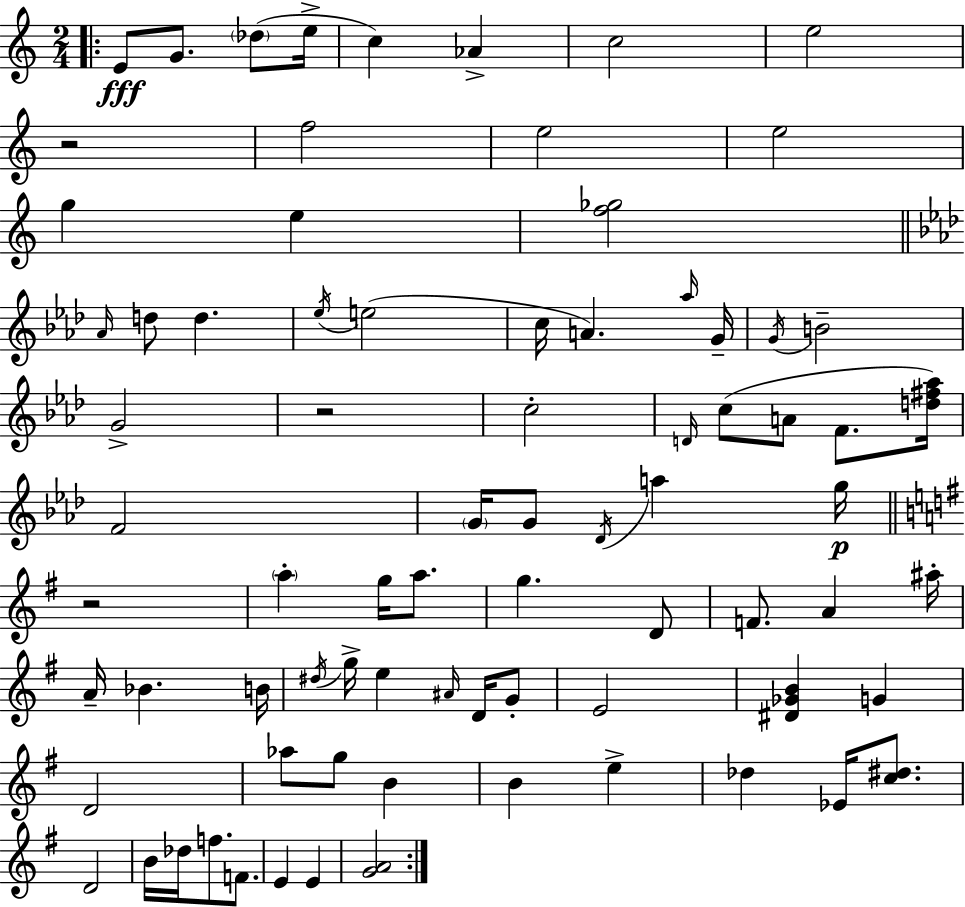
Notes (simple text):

E4/e G4/e. Db5/e E5/s C5/q Ab4/q C5/h E5/h R/h F5/h E5/h E5/h G5/q E5/q [F5,Gb5]/h {Ab4/s} D5/e D5/q. {Eb5/s} E5/h C5/s A4/q. {Ab5/s} G4/s {G4/s} B4/h G4/h R/h C5/h {D4/s} C5/e A4/e F4/e. [D5,F#5,Ab5]/s F4/h G4/s G4/e {Db4/s} A5/q G5/s R/h A5/q G5/s A5/e. G5/q. D4/e F4/e. A4/q A#5/s A4/s Bb4/q. B4/s {D#5/s} G5/s E5/q {A#4/s} D4/s G4/e E4/h [D#4,Gb4,B4]/q G4/q D4/h Ab5/e G5/e B4/q B4/q E5/q Db5/q Eb4/s [C5,D#5]/e. D4/h B4/s Db5/s F5/e. F4/e. E4/q E4/q [G4,A4]/h